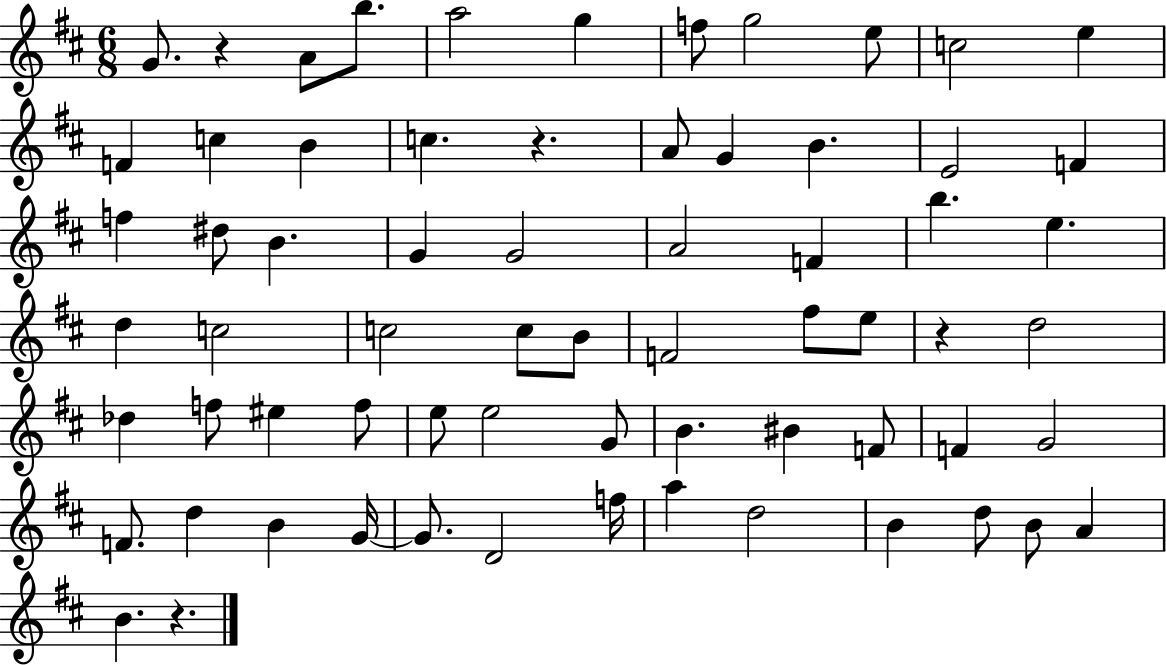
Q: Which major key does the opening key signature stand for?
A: D major